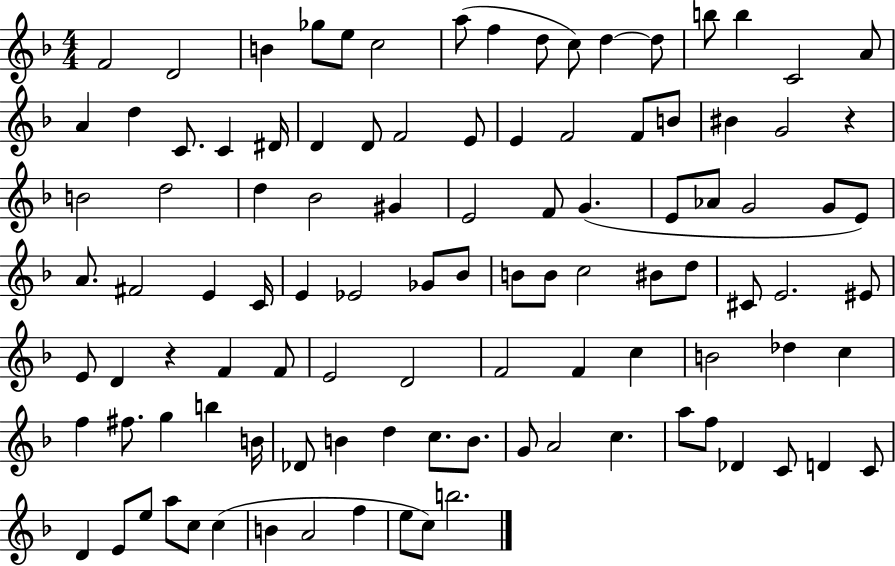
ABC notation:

X:1
T:
M:4/4
L:1/8
K:F
F4 D4 | =B2 _g e c4 | (a f2 d c) d2- d | =b =b2 C4 A |
A2 d2 C3/2 C2 ^D/2 | D2 D F4 E | E2 F4 F =B | ^B2 G4 z2 |
=B4 d4 | d2 B4 ^G2 | E4 F (G3 | E _A G4 G E) |
A3/2 ^F4 E2 C/2 | E2 _E4 _G B | =B =B c4 ^B d | ^C E6 ^E |
E D2 z2 F2 F | E4 D4 | F4 F2 c2 | =B4 _d2 c2 |
f2 ^f3/2 g2 =b2 =B/2 | _D =B2 =d2 c3/2 =B3/2 | G A4 c3 | a f _D2 C =D2 C |
D2 E e a c (c2 | =B2 A4 f2 | e c) =b6 |]